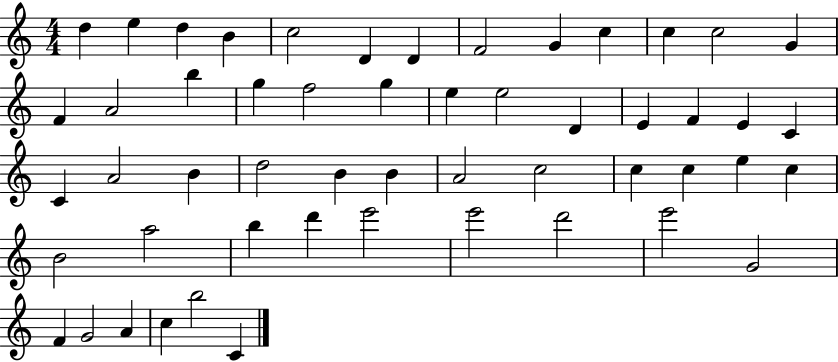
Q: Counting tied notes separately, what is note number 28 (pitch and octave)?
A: A4